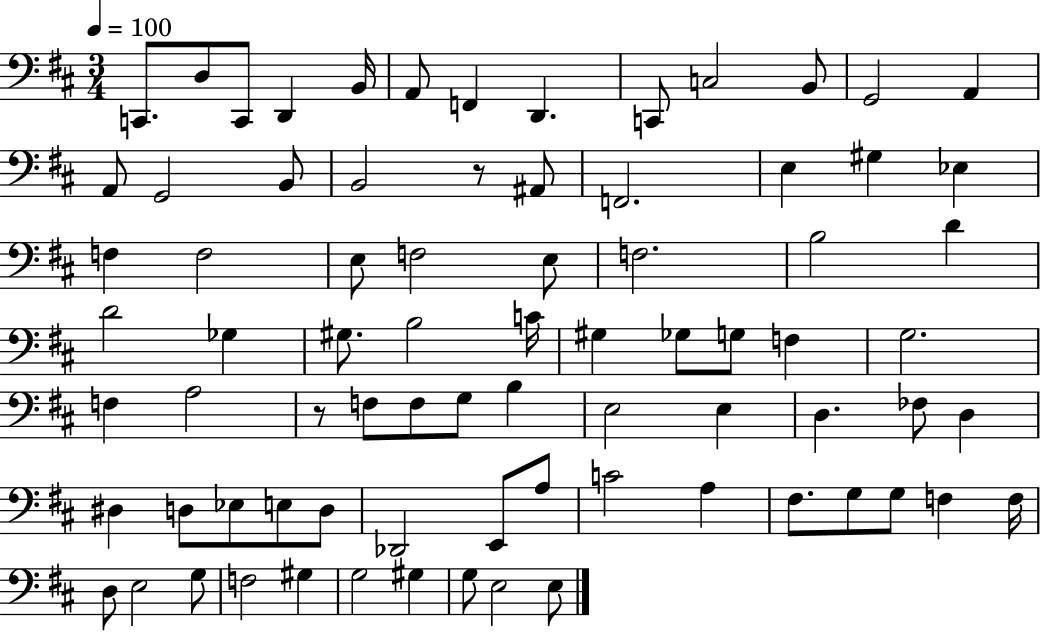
{
  \clef bass
  \numericTimeSignature
  \time 3/4
  \key d \major
  \tempo 4 = 100
  c,8. d8 c,8 d,4 b,16 | a,8 f,4 d,4. | c,8 c2 b,8 | g,2 a,4 | \break a,8 g,2 b,8 | b,2 r8 ais,8 | f,2. | e4 gis4 ees4 | \break f4 f2 | e8 f2 e8 | f2. | b2 d'4 | \break d'2 ges4 | gis8. b2 c'16 | gis4 ges8 g8 f4 | g2. | \break f4 a2 | r8 f8 f8 g8 b4 | e2 e4 | d4. fes8 d4 | \break dis4 d8 ees8 e8 d8 | des,2 e,8 a8 | c'2 a4 | fis8. g8 g8 f4 f16 | \break d8 e2 g8 | f2 gis4 | g2 gis4 | g8 e2 e8 | \break \bar "|."
}